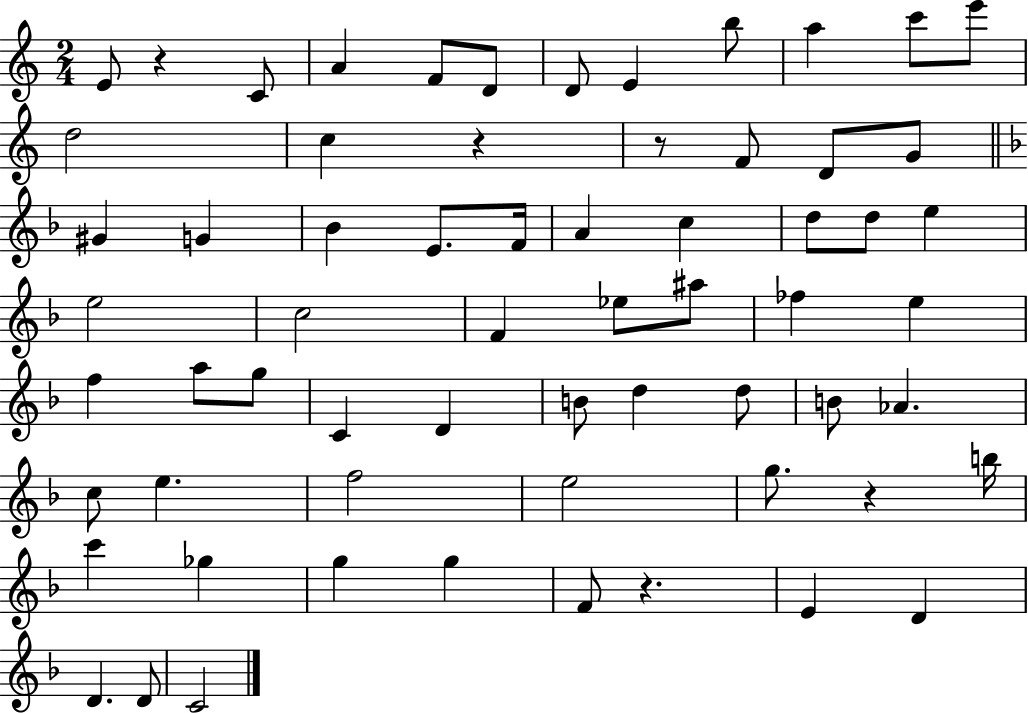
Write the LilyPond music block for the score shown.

{
  \clef treble
  \numericTimeSignature
  \time 2/4
  \key c \major
  e'8 r4 c'8 | a'4 f'8 d'8 | d'8 e'4 b''8 | a''4 c'''8 e'''8 | \break d''2 | c''4 r4 | r8 f'8 d'8 g'8 | \bar "||" \break \key f \major gis'4 g'4 | bes'4 e'8. f'16 | a'4 c''4 | d''8 d''8 e''4 | \break e''2 | c''2 | f'4 ees''8 ais''8 | fes''4 e''4 | \break f''4 a''8 g''8 | c'4 d'4 | b'8 d''4 d''8 | b'8 aes'4. | \break c''8 e''4. | f''2 | e''2 | g''8. r4 b''16 | \break c'''4 ges''4 | g''4 g''4 | f'8 r4. | e'4 d'4 | \break d'4. d'8 | c'2 | \bar "|."
}